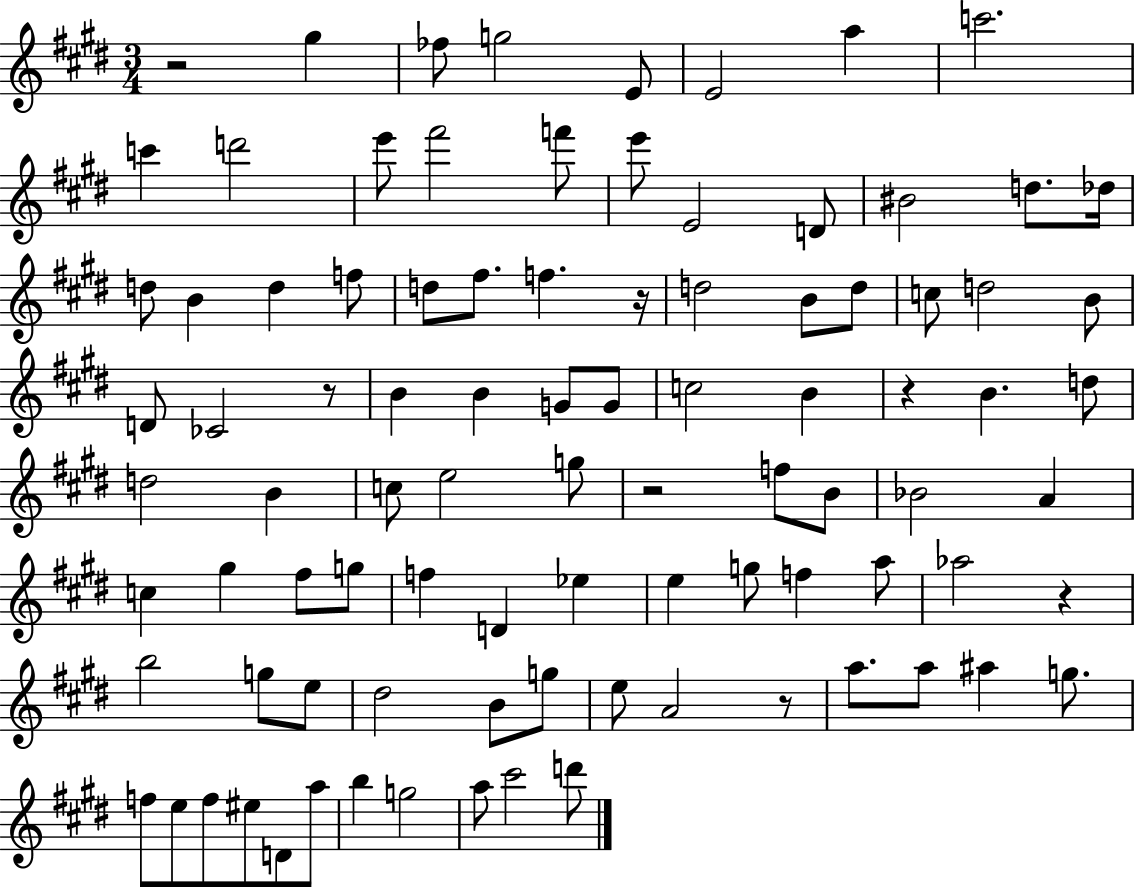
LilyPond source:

{
  \clef treble
  \numericTimeSignature
  \time 3/4
  \key e \major
  r2 gis''4 | fes''8 g''2 e'8 | e'2 a''4 | c'''2. | \break c'''4 d'''2 | e'''8 fis'''2 f'''8 | e'''8 e'2 d'8 | bis'2 d''8. des''16 | \break d''8 b'4 d''4 f''8 | d''8 fis''8. f''4. r16 | d''2 b'8 d''8 | c''8 d''2 b'8 | \break d'8 ces'2 r8 | b'4 b'4 g'8 g'8 | c''2 b'4 | r4 b'4. d''8 | \break d''2 b'4 | c''8 e''2 g''8 | r2 f''8 b'8 | bes'2 a'4 | \break c''4 gis''4 fis''8 g''8 | f''4 d'4 ees''4 | e''4 g''8 f''4 a''8 | aes''2 r4 | \break b''2 g''8 e''8 | dis''2 b'8 g''8 | e''8 a'2 r8 | a''8. a''8 ais''4 g''8. | \break f''8 e''8 f''8 eis''8 d'8 a''8 | b''4 g''2 | a''8 cis'''2 d'''8 | \bar "|."
}